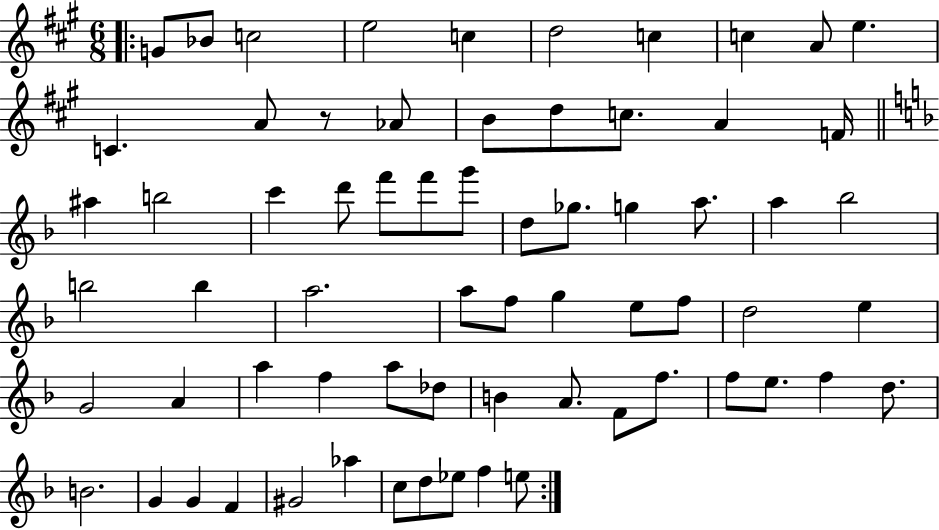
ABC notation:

X:1
T:
M:6/8
L:1/8
K:A
|: =G _B =c4 | e4 =c2 | d4 =c2 | =c2 A e3 |
=C3 A z _A | B d =c3/2 A2 =F/2 ||
K:F
^a2 =b4 | c'2 d' f' f' g' | d _g3/2 =g2 a3/2 | a2 b4 |
=b4 =b2 | a6 | a f g2 e f | d4 e2 |
G4 A2 | a2 f2 a _d | =B2 A3/2 F f3/2 | f e3/2 f2 d3/2 |
=B6 | G2 G2 F2 | ^G4 _a2 | c d _e f2 =e :|